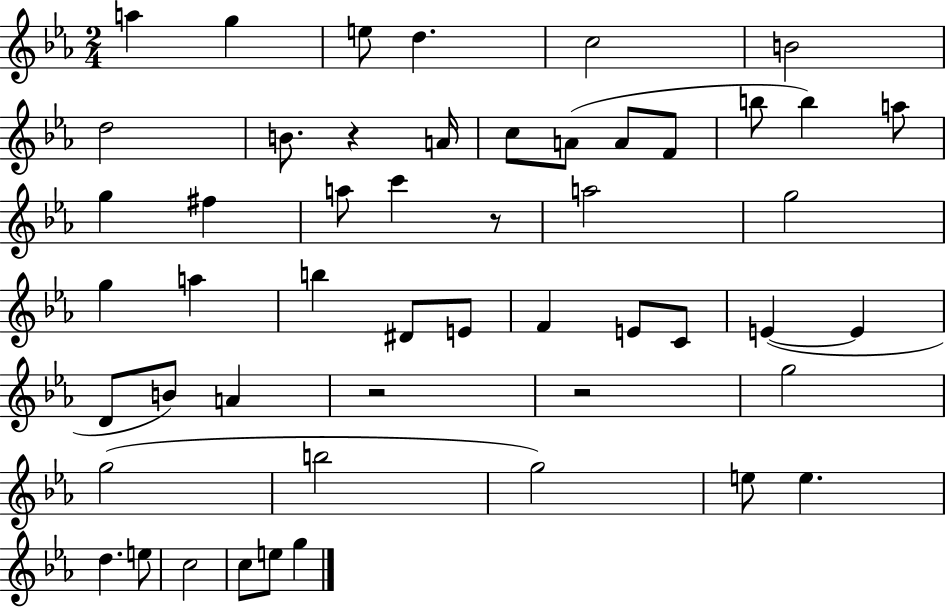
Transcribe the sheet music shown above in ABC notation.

X:1
T:
M:2/4
L:1/8
K:Eb
=a2 g2 | =e d3 | c4 | =B4 |
d4 | =B3/2 z2 =A/2 | c (=A =A F | =b =b2) =a |
g2 ^f2 | =a c'2 z | =a4 | g4 |
g2 =a2 | =b2 ^D =E | F2 =E C | (=E2- =E2 |
D =B) =A2 | z4 | z4 | g4 |
(g4 | =b4 | g4) | =e =e3 |
d3 =e | c4 | c =e g2 |]